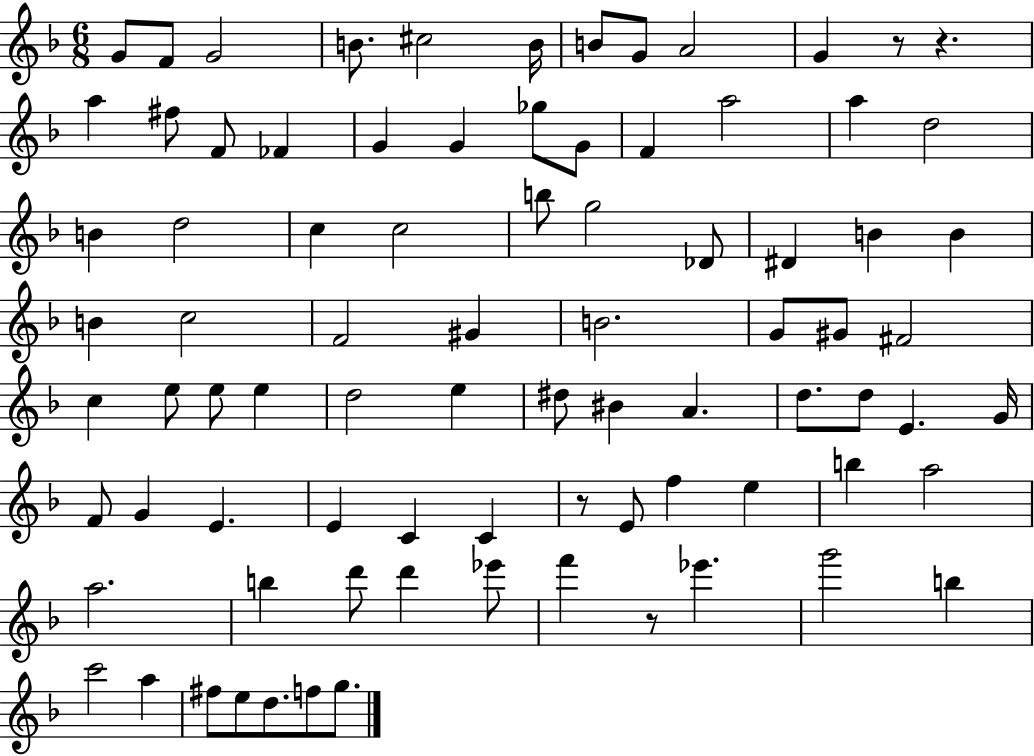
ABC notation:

X:1
T:
M:6/8
L:1/8
K:F
G F G4 | =B3/2 ^c4 =B/2 | =B G A4 | G2 z z3 |
a2 ^f =F _F2 | G2 G2 _g =G | F2 a4 | a2 d4 |
=B2 d4 | c2 c4 | =b g4 _D | ^D2 =B2 =B2 |
=B2 c4 | F4 ^G2 | =B6 | G ^G ^F4 |
c2 e e e2 | d4 e2 | ^d ^B2 A3 | d3/2 d E3 G/2 |
F G2 E3 | E2 C2 C2 | z E f2 e2 | =b2 a4 |
a6 | =b2 d' d'2 _e' | f'2 z _e'3 | g'4 =b2 |
c'4 a2 | ^f e d3/2 =f g3/2 |]